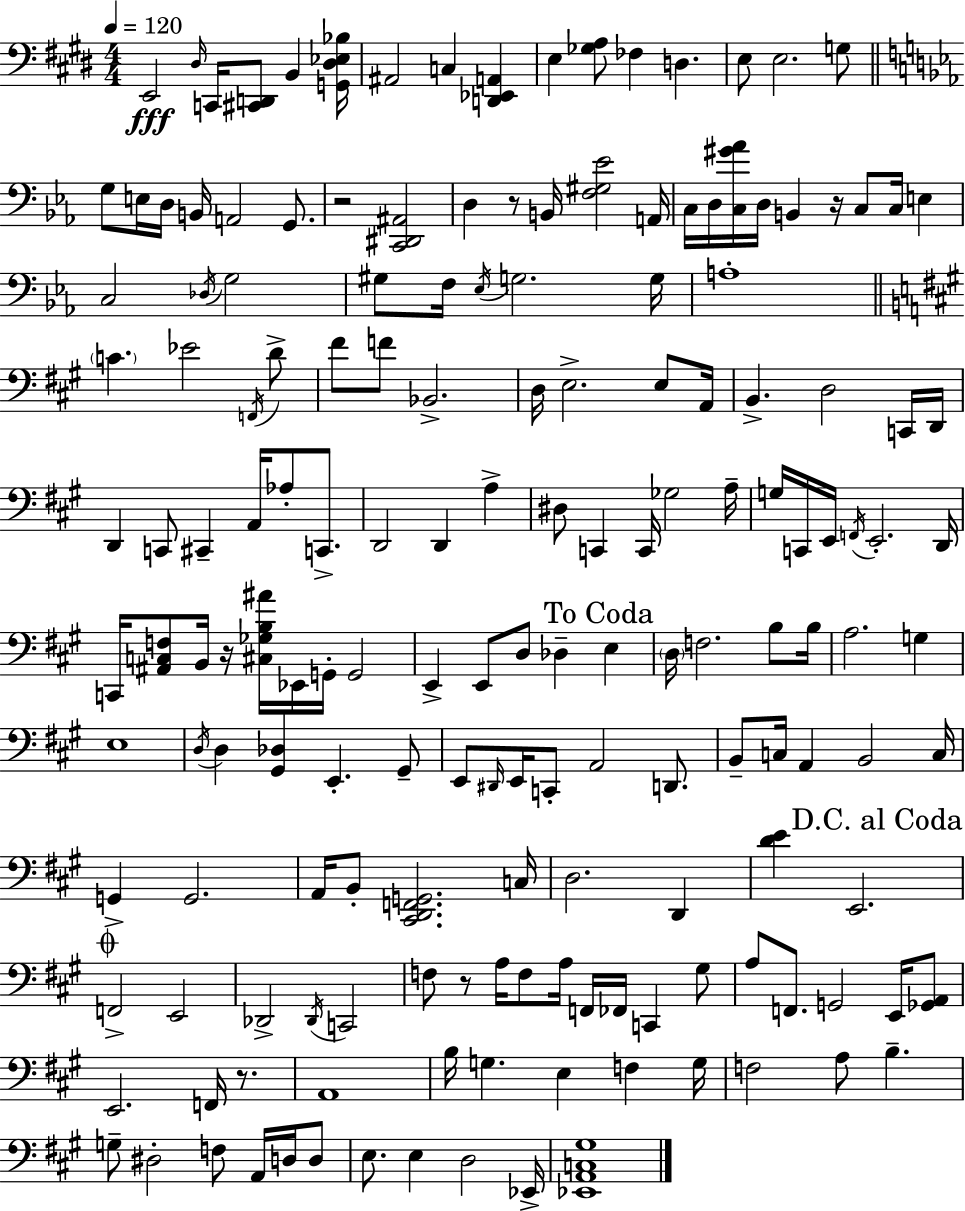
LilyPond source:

{
  \clef bass
  \numericTimeSignature
  \time 4/4
  \key e \major
  \tempo 4 = 120
  e,2\fff \grace { dis16 } c,16 <cis, d,>8 b,4 <g, dis ees bes>16 | ais,2 c4 <d, ees, a,>4 | e4 <ges a>8 fes4 d4. | e8 e2. g8 | \break \bar "||" \break \key ees \major g8 e16 d16 b,16 a,2 g,8. | r2 <c, dis, ais,>2 | d4 r8 b,16 <f gis ees'>2 a,16 | c16 d16 <c gis' aes'>16 d16 b,4 r16 c8 c16 e4 | \break c2 \acciaccatura { des16 } g2 | gis8 f16 \acciaccatura { ees16 } g2. g16 | a1-. | \bar "||" \break \key a \major \parenthesize c'4. ees'2 \acciaccatura { f,16 } d'8-> | fis'8 f'8 bes,2.-> | d16 e2.-> e8 a,16 | b,4.-> d2 c,16 d,16 | \break d,4 c,8 cis,4-- a,16 aes8-. c,8.-> | d,2 d,4 a4-> | dis8 c,4 c,16 ges2 a16-- | g16 c,16 e,16 \acciaccatura { f,16 } e,2.-. d,16 | \break c,16 <ais, c f>8 b,16 r16 <cis ges b ais'>16 ees,16 g,16-. g,2 | e,4-> e,8 d8 des4-- e4 | \once \override Score.RehearsalMark.break-visibility = #begin-of-line-invisible \once \override Score.RehearsalMark.self-alignment-X = #RIGHT \mark "To Coda" \parenthesize d16 f2. b8 b16 | a2. g4 | \break e1 | \acciaccatura { d16 } d4 <gis, des>4 e,4.-. gis,8-- | e,8 \grace { dis,16 } e,16 c,8-. a,2 d,8. | b,8-- c16 a,4 b,2 c16 | \break g,4-> g,2. | a,16 b,8-. <cis, d, f, g,>2. c16 | d2. d,4 | <d' e'>4 e,2. | \break \once \override Score.RehearsalMark.break-visibility = #begin-of-line-invisible \once \override Score.RehearsalMark.self-alignment-X = #RIGHT \mark "D.C. al Coda" <>^\markup { \musicglyph "scripts.coda" } f,2-> e,2 | des,2-> \acciaccatura { des,16 } c,2 | f8 r8 a16 f8 a16 f,16 fes,16 c,4 gis8 | a8 f,8. g,2 e,16 <ges, a,>8 | \break e,2. f,16 r8. | a,1 | b16 g4. e4 f4 g16 | f2 a8 b4.-- | \break g8-- dis2-. f8 a,16 d16 d8 | e8. e4 d2 ees,16-> | <ees, a, c gis>1 | \bar "|."
}